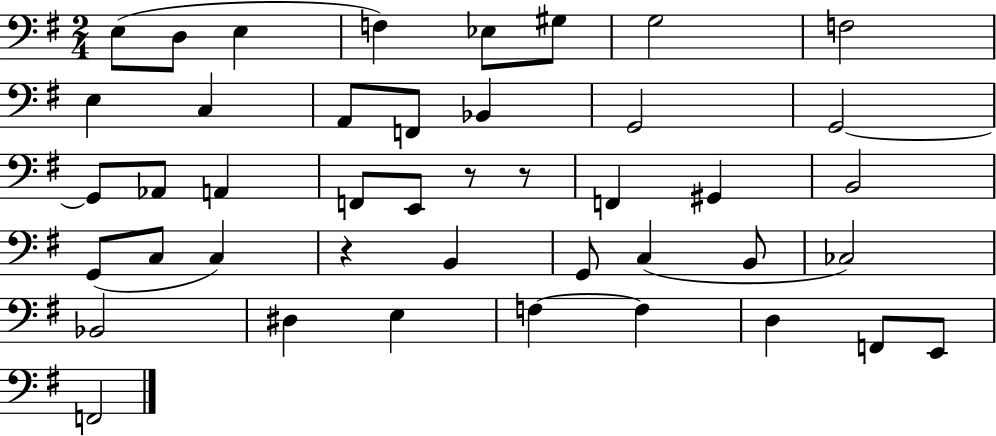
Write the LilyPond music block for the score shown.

{
  \clef bass
  \numericTimeSignature
  \time 2/4
  \key g \major
  e8( d8 e4 | f4) ees8 gis8 | g2 | f2 | \break e4 c4 | a,8 f,8 bes,4 | g,2 | g,2~ | \break g,8 aes,8 a,4 | f,8 e,8 r8 r8 | f,4 gis,4 | b,2 | \break g,8( c8 c4) | r4 b,4 | g,8 c4( b,8 | ces2) | \break bes,2 | dis4 e4 | f4~ f4 | d4 f,8 e,8 | \break f,2 | \bar "|."
}